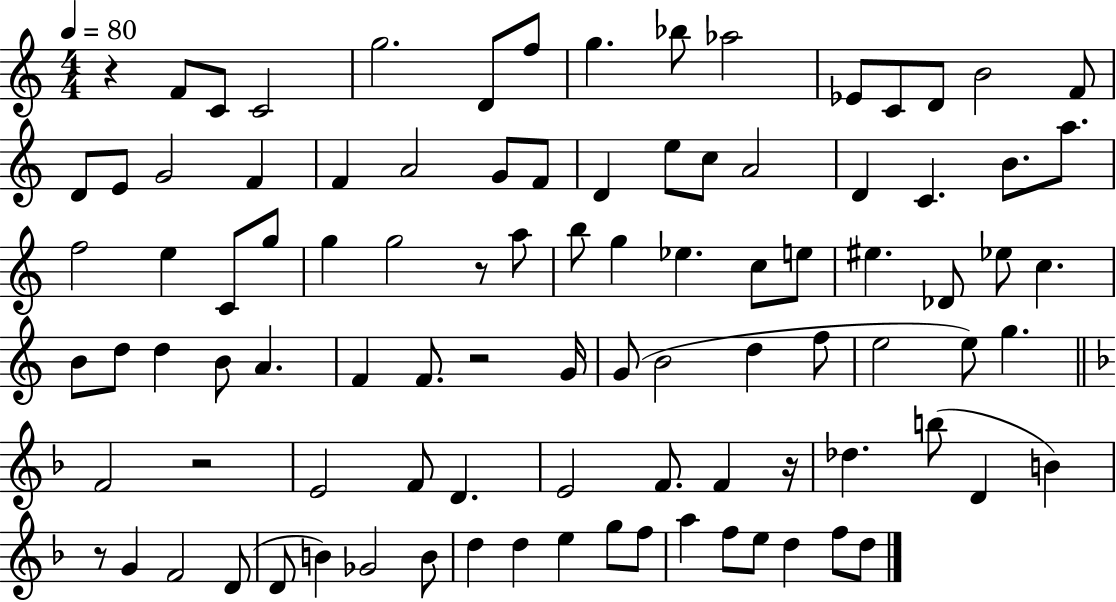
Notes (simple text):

R/q F4/e C4/e C4/h G5/h. D4/e F5/e G5/q. Bb5/e Ab5/h Eb4/e C4/e D4/e B4/h F4/e D4/e E4/e G4/h F4/q F4/q A4/h G4/e F4/e D4/q E5/e C5/e A4/h D4/q C4/q. B4/e. A5/e. F5/h E5/q C4/e G5/e G5/q G5/h R/e A5/e B5/e G5/q Eb5/q. C5/e E5/e E#5/q. Db4/e Eb5/e C5/q. B4/e D5/e D5/q B4/e A4/q. F4/q F4/e. R/h G4/s G4/e B4/h D5/q F5/e E5/h E5/e G5/q. F4/h R/h E4/h F4/e D4/q. E4/h F4/e. F4/q R/s Db5/q. B5/e D4/q B4/q R/e G4/q F4/h D4/e D4/e B4/q Gb4/h B4/e D5/q D5/q E5/q G5/e F5/e A5/q F5/e E5/e D5/q F5/e D5/e